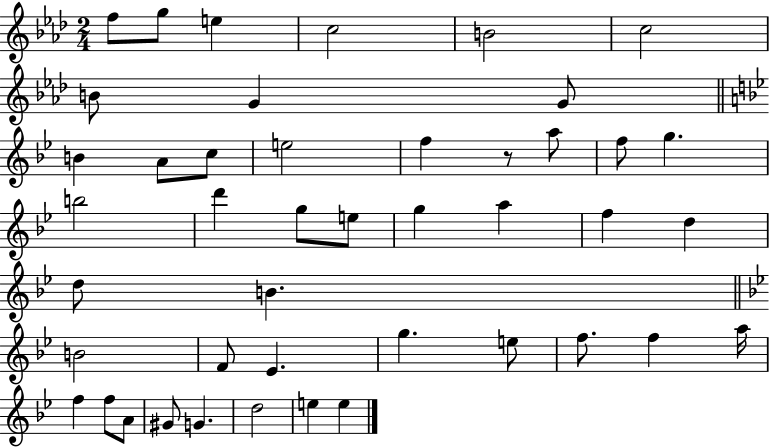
{
  \clef treble
  \numericTimeSignature
  \time 2/4
  \key aes \major
  f''8 g''8 e''4 | c''2 | b'2 | c''2 | \break b'8 g'4 g'8 | \bar "||" \break \key bes \major b'4 a'8 c''8 | e''2 | f''4 r8 a''8 | f''8 g''4. | \break b''2 | d'''4 g''8 e''8 | g''4 a''4 | f''4 d''4 | \break d''8 b'4. | \bar "||" \break \key bes \major b'2 | f'8 ees'4. | g''4. e''8 | f''8. f''4 a''16 | \break f''4 f''8 a'8 | gis'8 g'4. | d''2 | e''4 e''4 | \break \bar "|."
}